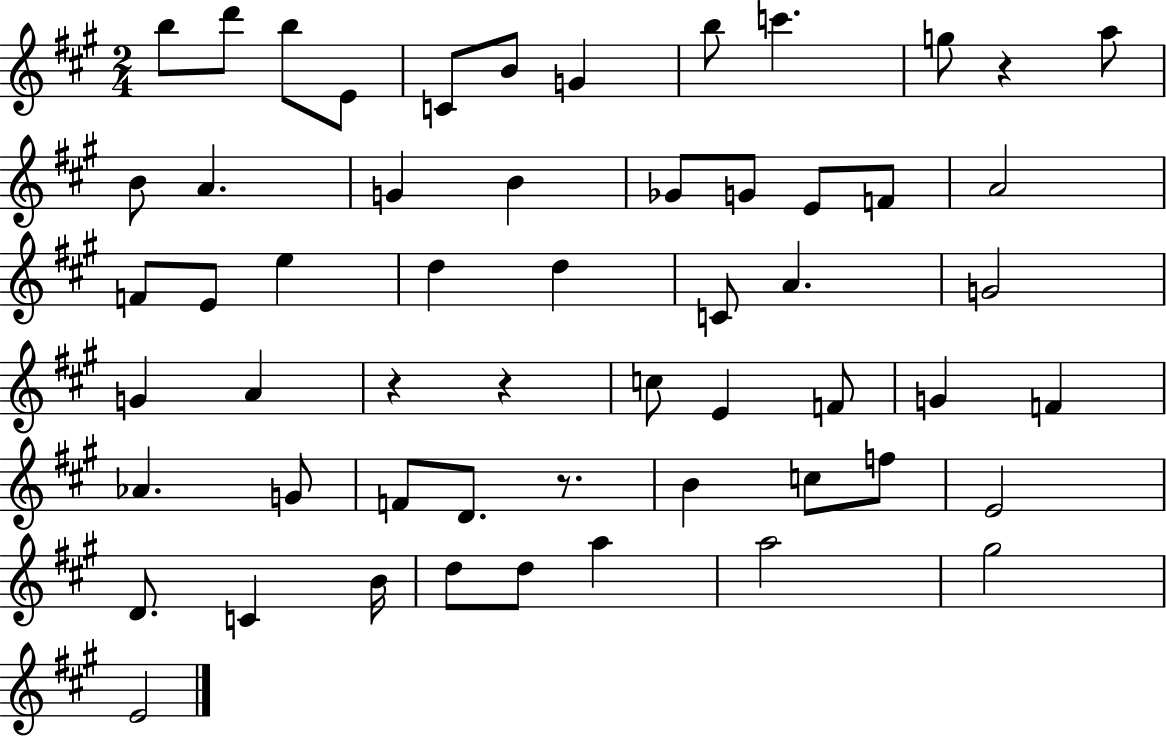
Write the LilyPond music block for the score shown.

{
  \clef treble
  \numericTimeSignature
  \time 2/4
  \key a \major
  b''8 d'''8 b''8 e'8 | c'8 b'8 g'4 | b''8 c'''4. | g''8 r4 a''8 | \break b'8 a'4. | g'4 b'4 | ges'8 g'8 e'8 f'8 | a'2 | \break f'8 e'8 e''4 | d''4 d''4 | c'8 a'4. | g'2 | \break g'4 a'4 | r4 r4 | c''8 e'4 f'8 | g'4 f'4 | \break aes'4. g'8 | f'8 d'8. r8. | b'4 c''8 f''8 | e'2 | \break d'8. c'4 b'16 | d''8 d''8 a''4 | a''2 | gis''2 | \break e'2 | \bar "|."
}